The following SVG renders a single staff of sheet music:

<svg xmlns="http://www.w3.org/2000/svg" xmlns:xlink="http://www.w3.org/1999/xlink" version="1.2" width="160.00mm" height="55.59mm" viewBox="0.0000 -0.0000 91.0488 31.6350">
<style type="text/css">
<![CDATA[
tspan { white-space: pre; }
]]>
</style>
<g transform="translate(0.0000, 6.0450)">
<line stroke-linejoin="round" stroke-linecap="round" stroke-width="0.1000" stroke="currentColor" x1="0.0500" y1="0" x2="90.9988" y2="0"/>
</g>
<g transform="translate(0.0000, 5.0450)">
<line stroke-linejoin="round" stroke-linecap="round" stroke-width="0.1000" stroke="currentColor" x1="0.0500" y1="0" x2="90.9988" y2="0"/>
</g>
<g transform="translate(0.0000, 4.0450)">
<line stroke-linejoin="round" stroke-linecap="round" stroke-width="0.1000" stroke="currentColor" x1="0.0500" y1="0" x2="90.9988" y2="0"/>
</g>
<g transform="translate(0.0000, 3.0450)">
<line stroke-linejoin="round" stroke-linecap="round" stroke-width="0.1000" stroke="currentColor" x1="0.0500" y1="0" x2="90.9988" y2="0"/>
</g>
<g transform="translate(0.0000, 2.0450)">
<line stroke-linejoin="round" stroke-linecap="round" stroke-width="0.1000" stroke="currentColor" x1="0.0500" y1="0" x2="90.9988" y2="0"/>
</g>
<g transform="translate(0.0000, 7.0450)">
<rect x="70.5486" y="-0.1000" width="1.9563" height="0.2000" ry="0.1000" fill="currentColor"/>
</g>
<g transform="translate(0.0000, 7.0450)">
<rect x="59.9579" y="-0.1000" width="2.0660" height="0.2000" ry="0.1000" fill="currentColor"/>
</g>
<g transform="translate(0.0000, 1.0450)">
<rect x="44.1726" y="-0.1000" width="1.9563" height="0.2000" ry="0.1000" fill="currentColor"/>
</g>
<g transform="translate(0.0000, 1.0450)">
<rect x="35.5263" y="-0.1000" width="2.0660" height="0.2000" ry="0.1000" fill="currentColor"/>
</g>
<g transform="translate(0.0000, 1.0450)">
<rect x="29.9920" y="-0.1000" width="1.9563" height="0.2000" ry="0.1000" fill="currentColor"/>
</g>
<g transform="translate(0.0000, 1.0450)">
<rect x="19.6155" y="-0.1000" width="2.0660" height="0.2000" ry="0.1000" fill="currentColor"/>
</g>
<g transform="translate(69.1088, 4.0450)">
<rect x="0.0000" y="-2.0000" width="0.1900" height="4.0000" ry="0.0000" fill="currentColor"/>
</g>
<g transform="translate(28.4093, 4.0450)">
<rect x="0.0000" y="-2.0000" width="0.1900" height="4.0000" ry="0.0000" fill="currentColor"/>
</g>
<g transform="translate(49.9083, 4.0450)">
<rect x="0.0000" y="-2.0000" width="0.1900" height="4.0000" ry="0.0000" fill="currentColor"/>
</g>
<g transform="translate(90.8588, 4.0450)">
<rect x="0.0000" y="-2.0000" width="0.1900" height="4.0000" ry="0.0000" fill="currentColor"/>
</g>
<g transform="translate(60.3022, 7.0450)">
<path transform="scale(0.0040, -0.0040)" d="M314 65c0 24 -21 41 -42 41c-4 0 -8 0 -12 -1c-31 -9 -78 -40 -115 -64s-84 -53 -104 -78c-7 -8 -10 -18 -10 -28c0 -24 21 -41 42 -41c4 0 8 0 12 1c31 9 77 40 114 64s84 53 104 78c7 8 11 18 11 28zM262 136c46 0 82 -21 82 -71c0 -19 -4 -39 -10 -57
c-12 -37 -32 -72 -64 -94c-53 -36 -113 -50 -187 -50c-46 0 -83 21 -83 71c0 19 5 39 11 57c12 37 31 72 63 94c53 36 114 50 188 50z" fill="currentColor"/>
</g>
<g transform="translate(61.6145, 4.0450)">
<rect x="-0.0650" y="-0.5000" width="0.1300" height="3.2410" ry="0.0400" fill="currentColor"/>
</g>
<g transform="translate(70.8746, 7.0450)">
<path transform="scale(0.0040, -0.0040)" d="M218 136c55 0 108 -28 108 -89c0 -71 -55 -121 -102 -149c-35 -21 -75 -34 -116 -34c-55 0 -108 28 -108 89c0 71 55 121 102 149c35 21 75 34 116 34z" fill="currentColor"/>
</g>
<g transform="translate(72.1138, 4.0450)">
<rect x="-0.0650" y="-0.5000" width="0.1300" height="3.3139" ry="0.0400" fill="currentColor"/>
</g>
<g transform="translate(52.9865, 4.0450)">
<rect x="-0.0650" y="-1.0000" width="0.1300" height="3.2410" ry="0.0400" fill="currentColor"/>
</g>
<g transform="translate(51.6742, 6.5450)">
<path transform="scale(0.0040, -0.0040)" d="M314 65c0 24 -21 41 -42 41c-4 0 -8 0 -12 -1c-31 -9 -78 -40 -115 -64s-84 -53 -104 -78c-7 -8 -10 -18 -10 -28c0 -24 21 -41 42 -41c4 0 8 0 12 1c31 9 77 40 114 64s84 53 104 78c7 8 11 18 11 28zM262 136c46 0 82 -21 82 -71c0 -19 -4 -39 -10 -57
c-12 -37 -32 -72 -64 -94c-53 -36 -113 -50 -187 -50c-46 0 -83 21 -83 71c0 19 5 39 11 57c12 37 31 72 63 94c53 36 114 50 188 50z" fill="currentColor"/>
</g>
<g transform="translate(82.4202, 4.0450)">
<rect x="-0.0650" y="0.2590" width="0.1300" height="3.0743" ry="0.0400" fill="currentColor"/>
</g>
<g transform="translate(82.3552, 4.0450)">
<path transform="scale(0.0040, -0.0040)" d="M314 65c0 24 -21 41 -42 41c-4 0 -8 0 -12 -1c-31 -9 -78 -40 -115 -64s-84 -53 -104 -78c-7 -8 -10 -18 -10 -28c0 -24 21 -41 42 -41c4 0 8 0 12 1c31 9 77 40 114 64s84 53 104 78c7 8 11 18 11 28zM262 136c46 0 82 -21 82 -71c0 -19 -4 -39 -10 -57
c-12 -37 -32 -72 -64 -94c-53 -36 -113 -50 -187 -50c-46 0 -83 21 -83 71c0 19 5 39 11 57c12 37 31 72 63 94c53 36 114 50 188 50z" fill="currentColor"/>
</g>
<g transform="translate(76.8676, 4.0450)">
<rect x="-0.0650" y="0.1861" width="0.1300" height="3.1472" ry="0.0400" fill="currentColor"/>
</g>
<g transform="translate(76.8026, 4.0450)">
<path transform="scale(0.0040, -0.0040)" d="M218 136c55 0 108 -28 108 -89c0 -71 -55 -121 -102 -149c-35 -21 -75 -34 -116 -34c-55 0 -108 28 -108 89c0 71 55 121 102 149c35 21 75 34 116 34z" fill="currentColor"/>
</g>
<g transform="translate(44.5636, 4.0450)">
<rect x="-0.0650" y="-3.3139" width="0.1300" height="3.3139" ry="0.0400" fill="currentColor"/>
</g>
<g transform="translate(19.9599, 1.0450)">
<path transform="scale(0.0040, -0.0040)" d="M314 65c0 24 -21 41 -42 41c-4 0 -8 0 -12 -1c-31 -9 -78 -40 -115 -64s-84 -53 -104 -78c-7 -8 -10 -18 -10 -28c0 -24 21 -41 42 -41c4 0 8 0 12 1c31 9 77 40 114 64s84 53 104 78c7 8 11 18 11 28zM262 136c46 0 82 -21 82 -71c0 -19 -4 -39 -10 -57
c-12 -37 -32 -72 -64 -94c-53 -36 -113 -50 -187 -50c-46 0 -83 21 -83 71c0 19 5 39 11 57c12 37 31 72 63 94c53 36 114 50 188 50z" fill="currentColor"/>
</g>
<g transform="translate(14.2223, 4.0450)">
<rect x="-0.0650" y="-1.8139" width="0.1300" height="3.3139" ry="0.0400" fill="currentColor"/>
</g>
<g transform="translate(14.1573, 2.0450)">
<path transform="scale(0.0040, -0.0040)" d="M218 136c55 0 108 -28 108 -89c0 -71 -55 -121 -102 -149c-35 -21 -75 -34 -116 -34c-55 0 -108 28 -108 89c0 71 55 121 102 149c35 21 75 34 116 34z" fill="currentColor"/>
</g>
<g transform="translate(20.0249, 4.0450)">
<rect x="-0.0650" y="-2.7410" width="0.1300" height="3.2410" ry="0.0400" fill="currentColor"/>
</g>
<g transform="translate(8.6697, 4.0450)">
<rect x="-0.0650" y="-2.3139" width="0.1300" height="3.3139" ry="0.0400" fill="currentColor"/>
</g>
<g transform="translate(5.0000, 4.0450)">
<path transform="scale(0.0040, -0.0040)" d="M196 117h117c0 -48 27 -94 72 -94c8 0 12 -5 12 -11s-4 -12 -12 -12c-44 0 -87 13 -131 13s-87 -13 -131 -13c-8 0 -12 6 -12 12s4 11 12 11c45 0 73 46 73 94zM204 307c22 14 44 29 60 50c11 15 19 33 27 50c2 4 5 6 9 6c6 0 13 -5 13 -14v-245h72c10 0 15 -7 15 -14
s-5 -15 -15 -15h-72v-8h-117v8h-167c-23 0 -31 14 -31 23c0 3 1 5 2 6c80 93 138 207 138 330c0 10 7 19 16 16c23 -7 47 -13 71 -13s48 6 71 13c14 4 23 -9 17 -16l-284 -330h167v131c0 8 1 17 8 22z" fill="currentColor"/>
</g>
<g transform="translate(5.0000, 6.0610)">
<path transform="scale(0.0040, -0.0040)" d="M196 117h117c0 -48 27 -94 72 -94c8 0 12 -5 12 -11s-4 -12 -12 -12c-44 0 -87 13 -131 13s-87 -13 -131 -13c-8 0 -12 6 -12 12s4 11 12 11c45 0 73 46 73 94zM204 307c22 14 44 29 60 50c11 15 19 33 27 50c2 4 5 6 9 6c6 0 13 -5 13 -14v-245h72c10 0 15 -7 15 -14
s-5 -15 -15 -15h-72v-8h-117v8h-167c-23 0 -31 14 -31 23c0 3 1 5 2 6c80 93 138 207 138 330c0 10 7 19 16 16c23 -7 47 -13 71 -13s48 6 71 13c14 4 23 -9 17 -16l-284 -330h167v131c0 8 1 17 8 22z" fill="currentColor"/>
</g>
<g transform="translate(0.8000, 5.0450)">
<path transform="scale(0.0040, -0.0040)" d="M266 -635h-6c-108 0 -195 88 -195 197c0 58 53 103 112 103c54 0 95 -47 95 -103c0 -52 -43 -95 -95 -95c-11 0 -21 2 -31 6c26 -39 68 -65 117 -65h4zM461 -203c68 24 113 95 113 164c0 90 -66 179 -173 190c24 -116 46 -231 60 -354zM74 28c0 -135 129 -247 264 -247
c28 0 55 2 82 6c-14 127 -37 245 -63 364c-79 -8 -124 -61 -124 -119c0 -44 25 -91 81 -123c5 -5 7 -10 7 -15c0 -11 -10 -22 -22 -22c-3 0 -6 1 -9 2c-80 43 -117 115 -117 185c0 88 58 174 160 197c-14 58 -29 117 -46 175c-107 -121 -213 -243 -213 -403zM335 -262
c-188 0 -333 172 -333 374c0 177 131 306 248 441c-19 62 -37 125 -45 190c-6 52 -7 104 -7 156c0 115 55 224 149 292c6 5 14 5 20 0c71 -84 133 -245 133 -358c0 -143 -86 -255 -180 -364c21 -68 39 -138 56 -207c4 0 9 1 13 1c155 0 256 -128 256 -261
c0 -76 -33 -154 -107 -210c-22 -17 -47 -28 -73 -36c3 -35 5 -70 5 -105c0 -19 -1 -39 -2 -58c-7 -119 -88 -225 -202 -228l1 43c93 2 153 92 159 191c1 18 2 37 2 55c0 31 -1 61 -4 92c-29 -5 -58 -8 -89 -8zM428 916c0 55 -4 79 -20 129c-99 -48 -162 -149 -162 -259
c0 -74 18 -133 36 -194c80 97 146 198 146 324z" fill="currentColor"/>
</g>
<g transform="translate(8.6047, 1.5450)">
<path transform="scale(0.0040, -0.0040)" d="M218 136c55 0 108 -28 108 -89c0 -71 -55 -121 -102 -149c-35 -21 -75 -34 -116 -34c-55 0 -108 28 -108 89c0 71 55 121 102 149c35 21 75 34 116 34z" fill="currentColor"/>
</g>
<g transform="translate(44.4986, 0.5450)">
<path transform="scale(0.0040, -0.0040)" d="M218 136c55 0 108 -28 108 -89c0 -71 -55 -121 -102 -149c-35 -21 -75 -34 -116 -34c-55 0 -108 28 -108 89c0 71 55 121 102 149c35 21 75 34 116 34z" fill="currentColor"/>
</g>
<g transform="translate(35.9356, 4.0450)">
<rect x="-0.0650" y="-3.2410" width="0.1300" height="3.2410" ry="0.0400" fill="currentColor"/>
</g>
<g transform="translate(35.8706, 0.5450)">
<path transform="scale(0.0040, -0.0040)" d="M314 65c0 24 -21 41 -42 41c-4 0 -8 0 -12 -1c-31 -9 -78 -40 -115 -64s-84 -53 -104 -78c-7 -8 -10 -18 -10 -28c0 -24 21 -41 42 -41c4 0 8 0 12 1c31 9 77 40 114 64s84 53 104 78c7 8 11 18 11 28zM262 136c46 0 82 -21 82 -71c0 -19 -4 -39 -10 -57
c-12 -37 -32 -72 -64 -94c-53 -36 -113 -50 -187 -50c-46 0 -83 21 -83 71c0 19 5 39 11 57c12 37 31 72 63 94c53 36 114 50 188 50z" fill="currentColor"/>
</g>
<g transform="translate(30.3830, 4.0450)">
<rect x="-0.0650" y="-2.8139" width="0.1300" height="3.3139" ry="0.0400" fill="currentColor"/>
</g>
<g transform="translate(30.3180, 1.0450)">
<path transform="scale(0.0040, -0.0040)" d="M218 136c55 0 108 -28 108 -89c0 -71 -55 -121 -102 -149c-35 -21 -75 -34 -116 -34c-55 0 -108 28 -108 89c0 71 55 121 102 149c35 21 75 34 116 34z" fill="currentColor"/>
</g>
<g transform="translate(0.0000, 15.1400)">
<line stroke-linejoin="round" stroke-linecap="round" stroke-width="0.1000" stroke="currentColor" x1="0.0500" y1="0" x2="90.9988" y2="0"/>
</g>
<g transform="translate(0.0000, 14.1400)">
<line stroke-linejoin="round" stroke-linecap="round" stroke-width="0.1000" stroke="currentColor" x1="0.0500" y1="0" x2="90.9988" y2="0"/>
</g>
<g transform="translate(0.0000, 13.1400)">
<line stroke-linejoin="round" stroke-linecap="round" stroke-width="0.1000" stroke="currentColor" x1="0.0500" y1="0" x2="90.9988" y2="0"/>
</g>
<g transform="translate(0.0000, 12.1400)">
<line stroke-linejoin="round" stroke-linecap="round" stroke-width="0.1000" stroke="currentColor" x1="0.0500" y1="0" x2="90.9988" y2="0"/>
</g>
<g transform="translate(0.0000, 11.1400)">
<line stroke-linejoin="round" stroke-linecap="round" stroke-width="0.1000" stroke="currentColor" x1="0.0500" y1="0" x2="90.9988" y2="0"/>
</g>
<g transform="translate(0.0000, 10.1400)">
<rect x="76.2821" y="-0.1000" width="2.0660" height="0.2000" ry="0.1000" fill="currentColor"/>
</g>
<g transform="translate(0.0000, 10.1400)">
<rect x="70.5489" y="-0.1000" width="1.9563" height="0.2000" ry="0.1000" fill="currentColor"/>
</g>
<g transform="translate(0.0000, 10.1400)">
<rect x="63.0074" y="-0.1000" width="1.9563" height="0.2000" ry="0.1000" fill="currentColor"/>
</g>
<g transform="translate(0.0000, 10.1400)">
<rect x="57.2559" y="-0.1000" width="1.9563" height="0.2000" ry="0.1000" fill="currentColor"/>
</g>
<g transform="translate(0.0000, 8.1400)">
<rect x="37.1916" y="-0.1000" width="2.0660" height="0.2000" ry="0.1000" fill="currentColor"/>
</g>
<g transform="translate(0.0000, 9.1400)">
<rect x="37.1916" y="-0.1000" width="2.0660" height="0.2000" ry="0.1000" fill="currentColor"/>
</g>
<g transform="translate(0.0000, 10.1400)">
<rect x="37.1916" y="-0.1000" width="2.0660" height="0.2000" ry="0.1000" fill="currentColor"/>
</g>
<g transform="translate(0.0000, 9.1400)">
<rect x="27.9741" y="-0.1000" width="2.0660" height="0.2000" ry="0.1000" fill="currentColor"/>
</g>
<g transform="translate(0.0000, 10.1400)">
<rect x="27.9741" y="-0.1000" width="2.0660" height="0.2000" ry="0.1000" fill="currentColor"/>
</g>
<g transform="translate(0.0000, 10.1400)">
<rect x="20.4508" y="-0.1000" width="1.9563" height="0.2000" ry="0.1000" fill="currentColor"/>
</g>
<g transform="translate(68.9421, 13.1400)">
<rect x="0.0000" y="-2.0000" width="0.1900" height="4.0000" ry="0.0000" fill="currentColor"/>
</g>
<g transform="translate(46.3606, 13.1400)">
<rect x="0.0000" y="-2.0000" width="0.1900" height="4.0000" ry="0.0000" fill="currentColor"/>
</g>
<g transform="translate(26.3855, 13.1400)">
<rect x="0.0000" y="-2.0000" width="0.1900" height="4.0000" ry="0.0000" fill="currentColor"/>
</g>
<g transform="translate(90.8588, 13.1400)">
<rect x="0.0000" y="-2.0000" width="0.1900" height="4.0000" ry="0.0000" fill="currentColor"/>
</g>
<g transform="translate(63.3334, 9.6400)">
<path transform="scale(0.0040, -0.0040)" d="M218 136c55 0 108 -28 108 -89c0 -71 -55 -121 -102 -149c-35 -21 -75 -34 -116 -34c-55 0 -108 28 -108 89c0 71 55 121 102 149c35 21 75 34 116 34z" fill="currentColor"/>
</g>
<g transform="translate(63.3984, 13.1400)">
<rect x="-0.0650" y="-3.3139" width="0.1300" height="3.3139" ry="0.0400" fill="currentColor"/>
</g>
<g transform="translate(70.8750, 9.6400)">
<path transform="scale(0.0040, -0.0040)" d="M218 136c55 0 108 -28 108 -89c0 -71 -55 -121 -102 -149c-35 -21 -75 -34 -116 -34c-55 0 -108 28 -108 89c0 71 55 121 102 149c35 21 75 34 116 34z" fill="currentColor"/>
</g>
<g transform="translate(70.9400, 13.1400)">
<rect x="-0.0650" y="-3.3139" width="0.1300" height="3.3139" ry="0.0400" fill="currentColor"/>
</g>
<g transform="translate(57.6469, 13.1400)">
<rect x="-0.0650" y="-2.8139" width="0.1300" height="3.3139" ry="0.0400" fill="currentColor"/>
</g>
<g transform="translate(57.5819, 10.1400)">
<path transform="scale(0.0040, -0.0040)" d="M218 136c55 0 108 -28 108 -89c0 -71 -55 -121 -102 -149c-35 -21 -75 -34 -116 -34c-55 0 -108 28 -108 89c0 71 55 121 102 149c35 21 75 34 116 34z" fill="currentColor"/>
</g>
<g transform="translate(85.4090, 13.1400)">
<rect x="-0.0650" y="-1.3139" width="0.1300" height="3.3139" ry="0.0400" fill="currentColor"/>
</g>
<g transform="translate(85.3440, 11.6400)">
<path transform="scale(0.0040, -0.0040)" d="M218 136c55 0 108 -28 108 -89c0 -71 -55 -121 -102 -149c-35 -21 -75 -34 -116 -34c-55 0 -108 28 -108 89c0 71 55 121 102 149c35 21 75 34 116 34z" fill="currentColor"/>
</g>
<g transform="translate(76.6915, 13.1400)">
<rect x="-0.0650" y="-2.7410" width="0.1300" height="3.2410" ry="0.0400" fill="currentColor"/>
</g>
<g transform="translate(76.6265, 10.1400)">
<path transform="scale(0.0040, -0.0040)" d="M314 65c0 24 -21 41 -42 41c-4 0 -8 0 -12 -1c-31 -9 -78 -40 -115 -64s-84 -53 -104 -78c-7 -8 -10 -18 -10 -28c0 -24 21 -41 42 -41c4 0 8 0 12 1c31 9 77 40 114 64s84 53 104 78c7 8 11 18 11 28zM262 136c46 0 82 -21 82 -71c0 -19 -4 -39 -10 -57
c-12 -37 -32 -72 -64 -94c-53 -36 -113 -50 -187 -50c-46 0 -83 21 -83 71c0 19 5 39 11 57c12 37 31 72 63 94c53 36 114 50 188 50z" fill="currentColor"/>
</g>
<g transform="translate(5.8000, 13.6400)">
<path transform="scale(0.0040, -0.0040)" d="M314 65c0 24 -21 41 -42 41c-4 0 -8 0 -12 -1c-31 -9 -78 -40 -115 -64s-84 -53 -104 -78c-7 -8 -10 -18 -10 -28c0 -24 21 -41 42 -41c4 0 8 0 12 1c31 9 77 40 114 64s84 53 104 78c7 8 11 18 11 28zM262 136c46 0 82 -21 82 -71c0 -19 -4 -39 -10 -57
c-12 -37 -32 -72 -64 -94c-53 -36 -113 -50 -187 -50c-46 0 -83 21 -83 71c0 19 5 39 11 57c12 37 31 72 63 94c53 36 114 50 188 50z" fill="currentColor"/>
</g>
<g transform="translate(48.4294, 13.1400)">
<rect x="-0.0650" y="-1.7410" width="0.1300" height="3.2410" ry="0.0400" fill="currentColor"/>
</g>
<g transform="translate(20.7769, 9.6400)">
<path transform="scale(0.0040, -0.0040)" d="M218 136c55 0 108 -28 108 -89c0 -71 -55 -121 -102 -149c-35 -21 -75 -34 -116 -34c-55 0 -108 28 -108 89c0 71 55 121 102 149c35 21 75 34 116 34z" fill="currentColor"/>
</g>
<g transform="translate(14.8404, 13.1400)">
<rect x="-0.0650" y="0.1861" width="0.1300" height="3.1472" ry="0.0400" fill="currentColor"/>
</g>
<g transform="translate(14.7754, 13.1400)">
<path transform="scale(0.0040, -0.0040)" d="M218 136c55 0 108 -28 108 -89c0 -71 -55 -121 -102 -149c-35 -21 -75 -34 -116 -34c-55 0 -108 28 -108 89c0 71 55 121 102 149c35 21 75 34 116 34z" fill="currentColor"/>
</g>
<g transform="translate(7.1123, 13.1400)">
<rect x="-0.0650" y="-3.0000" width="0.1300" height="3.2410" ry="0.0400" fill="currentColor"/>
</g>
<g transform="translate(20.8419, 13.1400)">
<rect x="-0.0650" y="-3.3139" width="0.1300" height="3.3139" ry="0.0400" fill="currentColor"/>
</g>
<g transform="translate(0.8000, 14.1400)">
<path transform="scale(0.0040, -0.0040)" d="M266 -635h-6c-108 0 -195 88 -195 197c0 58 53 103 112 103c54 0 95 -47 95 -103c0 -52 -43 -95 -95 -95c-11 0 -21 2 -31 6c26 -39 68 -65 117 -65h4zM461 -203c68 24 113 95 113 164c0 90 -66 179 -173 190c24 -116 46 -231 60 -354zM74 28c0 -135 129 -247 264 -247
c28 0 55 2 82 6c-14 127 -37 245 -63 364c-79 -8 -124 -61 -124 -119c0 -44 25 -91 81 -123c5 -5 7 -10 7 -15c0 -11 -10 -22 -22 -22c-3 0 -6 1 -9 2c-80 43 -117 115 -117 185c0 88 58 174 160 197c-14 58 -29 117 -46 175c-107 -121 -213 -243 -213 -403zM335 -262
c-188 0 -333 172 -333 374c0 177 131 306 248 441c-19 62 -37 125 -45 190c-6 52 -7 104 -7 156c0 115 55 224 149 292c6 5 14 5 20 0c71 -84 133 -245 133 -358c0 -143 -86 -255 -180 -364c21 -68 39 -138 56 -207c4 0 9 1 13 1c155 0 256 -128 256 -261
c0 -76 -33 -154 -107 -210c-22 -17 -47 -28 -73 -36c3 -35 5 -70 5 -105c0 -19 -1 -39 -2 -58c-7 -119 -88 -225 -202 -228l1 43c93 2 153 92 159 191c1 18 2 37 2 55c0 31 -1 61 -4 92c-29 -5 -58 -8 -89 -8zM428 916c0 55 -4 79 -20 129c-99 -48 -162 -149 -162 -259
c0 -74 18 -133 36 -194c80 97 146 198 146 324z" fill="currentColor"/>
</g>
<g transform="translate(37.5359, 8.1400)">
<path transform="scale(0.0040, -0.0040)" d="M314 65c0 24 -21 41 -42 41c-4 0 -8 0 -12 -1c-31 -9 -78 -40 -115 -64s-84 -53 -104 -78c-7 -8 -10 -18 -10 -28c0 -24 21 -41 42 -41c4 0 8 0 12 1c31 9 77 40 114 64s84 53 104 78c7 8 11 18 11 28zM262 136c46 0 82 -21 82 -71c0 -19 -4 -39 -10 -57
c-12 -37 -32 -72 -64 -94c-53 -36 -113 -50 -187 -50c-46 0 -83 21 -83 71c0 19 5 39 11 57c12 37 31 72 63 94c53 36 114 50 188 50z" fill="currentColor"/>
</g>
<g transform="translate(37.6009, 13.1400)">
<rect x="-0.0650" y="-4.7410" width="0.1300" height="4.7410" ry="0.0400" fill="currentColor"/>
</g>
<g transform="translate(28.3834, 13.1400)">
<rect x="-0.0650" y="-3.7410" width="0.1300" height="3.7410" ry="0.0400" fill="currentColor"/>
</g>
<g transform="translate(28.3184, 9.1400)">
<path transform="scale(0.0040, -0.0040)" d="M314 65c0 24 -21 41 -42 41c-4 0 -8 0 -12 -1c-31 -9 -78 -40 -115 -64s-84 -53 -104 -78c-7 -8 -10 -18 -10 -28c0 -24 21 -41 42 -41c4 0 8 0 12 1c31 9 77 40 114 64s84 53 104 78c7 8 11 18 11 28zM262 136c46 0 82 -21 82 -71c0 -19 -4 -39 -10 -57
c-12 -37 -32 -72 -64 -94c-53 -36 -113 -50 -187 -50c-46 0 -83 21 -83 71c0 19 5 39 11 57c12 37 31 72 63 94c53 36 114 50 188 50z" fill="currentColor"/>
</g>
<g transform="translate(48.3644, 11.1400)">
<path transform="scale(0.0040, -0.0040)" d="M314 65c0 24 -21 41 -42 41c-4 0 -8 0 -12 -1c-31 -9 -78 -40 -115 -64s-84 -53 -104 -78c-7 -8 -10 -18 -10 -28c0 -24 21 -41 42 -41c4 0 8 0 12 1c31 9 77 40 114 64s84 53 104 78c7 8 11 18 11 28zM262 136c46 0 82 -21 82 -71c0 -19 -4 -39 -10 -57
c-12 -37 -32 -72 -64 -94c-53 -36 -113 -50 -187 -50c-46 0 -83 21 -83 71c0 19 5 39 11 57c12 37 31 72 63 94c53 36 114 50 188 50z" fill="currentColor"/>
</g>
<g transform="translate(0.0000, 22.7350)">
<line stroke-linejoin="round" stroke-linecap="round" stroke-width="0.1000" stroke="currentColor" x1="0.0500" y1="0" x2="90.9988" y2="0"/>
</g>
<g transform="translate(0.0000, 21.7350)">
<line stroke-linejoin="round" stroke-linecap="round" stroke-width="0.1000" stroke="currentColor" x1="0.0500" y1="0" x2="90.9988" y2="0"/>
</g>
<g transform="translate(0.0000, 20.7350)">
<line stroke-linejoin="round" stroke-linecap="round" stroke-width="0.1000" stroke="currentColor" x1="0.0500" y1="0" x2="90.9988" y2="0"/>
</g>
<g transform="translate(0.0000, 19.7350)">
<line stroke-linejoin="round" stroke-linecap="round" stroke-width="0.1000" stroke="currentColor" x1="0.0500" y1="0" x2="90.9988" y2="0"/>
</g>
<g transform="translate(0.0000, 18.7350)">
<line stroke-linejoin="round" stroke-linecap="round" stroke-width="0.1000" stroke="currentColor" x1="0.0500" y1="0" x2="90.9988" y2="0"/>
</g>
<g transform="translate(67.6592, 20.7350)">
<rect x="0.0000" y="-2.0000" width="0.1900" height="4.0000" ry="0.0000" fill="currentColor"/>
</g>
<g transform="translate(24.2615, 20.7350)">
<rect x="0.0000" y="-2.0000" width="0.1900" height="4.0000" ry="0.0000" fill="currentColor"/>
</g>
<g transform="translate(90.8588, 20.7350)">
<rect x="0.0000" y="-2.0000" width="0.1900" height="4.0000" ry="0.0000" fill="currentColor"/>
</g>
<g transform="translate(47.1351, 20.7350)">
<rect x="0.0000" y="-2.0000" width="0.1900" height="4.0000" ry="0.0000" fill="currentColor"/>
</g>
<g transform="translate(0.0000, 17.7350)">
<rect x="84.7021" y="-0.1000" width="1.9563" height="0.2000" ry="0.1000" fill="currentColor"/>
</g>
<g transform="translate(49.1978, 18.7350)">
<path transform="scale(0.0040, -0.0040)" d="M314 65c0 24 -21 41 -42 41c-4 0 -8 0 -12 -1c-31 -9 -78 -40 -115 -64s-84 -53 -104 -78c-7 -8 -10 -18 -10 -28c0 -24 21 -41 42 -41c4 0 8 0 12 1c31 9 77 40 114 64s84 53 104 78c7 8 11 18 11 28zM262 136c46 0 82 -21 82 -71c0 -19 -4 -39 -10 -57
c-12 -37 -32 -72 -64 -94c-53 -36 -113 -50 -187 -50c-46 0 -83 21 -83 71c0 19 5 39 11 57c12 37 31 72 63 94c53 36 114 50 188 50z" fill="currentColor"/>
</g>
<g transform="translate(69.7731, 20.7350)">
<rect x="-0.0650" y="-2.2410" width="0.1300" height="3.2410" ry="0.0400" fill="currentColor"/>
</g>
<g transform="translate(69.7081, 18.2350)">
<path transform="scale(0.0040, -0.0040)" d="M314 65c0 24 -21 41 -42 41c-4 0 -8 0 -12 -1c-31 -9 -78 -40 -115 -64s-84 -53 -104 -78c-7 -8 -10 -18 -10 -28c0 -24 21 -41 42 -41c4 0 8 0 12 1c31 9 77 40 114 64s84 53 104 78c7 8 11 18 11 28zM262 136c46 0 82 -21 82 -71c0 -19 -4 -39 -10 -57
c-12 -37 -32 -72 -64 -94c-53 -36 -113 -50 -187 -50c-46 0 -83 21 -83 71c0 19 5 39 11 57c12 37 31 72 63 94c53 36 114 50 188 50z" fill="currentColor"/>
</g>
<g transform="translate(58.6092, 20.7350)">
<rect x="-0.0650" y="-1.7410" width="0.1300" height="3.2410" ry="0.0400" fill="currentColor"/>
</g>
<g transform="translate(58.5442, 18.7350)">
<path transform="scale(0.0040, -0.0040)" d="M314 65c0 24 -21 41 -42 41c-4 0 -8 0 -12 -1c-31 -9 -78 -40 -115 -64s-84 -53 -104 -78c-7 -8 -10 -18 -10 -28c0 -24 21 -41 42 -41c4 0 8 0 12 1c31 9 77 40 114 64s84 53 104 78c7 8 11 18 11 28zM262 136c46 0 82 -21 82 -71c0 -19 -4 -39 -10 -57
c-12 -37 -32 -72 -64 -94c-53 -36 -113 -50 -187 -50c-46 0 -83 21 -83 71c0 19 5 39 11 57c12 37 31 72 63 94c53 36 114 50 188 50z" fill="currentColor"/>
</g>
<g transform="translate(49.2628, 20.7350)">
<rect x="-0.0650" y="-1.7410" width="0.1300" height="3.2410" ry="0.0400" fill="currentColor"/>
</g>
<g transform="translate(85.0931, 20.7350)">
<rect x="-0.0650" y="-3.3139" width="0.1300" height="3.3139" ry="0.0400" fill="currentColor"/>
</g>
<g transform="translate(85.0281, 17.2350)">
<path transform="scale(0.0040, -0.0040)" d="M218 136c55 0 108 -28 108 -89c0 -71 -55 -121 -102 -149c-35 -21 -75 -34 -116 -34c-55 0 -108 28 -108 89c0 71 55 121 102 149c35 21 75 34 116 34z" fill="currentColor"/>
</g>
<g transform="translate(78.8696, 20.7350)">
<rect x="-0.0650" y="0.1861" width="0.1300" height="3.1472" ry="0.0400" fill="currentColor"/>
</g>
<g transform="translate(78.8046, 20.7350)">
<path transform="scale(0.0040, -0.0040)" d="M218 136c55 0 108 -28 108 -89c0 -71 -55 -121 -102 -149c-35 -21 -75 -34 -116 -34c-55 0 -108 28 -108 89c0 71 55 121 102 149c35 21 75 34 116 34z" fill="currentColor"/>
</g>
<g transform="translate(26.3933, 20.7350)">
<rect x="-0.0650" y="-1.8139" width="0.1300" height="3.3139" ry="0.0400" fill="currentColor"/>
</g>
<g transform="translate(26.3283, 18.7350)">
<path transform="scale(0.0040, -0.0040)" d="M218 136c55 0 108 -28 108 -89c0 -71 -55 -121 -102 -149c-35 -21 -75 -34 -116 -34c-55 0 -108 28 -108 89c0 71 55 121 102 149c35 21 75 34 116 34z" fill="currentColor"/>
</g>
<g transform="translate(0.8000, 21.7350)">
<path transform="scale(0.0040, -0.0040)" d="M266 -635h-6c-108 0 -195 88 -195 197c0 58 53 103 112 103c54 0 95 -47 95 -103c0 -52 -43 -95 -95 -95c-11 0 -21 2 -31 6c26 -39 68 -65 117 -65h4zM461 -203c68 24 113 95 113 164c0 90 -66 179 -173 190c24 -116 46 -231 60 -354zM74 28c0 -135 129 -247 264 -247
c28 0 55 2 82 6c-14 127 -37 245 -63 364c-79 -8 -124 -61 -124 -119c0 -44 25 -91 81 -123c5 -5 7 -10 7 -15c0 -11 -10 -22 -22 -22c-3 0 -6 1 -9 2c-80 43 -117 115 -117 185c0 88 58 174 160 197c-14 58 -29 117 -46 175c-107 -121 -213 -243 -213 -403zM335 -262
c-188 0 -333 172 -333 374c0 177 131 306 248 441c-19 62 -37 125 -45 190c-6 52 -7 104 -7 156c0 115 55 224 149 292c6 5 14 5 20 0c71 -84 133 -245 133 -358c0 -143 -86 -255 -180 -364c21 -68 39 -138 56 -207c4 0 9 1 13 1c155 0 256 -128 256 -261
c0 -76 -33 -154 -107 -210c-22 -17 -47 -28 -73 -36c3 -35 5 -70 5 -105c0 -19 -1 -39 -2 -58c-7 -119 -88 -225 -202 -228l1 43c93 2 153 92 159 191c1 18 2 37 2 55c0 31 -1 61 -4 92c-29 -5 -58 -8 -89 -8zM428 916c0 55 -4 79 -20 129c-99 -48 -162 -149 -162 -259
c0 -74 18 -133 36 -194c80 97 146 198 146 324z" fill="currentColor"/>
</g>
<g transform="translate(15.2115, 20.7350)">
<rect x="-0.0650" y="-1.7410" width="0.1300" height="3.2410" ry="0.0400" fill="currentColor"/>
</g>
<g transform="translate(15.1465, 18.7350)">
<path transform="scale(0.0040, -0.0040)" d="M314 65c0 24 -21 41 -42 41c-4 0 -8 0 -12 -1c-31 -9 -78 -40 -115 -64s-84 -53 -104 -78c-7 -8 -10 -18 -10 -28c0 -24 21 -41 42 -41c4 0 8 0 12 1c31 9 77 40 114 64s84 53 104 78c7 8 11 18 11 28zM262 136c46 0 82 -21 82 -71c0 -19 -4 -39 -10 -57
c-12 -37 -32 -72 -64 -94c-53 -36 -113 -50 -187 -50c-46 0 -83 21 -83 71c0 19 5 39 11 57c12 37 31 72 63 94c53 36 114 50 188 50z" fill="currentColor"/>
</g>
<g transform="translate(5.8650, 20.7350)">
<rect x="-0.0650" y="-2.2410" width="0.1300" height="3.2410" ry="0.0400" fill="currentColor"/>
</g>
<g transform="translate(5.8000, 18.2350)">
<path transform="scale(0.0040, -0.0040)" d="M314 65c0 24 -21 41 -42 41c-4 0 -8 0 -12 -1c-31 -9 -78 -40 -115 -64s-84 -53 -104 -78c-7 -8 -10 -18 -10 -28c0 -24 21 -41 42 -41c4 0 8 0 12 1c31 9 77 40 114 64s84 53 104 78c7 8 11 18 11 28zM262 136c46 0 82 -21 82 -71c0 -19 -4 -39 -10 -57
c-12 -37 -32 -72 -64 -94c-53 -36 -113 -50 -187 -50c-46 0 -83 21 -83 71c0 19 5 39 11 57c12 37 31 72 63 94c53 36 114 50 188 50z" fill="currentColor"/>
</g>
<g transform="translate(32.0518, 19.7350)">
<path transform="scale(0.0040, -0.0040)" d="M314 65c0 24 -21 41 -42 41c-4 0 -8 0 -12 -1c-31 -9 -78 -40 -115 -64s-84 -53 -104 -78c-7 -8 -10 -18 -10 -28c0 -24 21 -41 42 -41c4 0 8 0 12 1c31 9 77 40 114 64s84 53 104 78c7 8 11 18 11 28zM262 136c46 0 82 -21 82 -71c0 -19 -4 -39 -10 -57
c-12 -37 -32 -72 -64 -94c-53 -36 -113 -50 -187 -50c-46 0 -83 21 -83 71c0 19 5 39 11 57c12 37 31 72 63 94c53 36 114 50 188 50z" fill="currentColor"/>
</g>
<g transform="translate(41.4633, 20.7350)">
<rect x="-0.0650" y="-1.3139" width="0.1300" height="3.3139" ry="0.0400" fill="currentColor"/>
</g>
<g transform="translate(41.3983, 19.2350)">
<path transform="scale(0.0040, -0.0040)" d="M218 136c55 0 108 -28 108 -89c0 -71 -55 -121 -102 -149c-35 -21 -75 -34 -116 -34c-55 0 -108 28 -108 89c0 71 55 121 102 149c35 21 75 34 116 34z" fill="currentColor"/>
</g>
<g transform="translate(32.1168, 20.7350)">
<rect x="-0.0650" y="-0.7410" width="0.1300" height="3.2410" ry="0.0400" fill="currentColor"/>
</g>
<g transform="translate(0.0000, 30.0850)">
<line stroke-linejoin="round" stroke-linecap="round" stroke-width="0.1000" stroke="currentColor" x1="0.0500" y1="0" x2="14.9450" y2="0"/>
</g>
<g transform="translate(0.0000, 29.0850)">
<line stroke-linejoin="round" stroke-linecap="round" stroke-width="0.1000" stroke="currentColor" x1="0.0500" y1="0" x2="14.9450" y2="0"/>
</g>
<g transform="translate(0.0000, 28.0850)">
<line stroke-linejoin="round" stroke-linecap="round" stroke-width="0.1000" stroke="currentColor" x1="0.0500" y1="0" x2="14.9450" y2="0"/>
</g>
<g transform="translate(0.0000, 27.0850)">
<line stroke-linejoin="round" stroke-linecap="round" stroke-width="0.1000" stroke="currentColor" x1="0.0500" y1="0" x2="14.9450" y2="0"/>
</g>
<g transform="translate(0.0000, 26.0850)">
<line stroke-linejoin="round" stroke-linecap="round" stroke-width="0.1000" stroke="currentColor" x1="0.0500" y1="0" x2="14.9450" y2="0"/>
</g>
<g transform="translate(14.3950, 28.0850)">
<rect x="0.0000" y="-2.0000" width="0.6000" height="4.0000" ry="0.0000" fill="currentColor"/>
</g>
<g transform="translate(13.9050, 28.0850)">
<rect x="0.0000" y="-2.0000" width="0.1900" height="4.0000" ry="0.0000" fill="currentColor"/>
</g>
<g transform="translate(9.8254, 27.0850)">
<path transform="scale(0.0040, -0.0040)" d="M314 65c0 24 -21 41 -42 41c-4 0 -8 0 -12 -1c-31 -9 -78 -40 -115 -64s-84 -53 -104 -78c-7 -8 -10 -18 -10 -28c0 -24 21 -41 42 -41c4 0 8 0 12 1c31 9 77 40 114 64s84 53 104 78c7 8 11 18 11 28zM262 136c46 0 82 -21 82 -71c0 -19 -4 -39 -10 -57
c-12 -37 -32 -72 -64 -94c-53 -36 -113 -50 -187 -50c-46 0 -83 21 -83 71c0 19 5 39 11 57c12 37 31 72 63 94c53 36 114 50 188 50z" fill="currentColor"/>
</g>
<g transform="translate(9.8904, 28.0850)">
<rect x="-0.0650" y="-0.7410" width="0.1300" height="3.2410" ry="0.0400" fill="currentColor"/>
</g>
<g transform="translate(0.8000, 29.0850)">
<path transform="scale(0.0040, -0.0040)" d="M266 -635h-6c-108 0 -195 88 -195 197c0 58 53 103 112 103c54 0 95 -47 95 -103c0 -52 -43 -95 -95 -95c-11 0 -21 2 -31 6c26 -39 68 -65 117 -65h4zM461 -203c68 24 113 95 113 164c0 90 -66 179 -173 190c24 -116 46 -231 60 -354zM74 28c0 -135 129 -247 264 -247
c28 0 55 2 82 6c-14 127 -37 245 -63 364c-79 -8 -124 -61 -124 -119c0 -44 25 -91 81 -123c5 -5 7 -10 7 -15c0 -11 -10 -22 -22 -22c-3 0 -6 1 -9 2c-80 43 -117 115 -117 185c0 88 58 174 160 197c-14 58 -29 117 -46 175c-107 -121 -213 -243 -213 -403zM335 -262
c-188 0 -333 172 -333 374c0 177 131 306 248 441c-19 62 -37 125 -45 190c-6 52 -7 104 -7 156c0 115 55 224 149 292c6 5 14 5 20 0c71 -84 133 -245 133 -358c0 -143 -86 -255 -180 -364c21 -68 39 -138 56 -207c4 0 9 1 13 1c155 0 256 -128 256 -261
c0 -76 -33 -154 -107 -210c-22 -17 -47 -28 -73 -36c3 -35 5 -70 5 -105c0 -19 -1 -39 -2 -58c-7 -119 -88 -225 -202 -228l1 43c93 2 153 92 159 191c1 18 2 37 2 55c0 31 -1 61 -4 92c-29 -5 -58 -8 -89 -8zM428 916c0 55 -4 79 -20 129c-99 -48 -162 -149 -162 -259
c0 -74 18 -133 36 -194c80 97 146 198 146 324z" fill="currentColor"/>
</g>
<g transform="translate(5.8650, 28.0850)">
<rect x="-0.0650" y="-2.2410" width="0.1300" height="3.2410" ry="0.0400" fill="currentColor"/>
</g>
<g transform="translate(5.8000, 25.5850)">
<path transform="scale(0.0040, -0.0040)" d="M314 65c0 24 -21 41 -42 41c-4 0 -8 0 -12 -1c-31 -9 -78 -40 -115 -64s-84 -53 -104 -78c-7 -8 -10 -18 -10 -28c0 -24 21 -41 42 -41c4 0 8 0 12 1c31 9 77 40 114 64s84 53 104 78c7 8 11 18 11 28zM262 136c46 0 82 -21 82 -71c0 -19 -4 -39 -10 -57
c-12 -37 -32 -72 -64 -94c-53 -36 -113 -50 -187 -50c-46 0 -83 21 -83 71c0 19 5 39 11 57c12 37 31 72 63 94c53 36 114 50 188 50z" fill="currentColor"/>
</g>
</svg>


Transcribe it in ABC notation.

X:1
T:
M:4/4
L:1/8
K:C
g2 f2 a4 | a2 b4 b2 | D4 C4 | C2 B2 B4 |
A4 B2 b2 | c'4 e'4 | f4 a2 b2 | b2 a4 e2 |
g4 f4 | f2 d4 e2 | f4 f4 | g4 B2 b2 |
g4 d4 |]